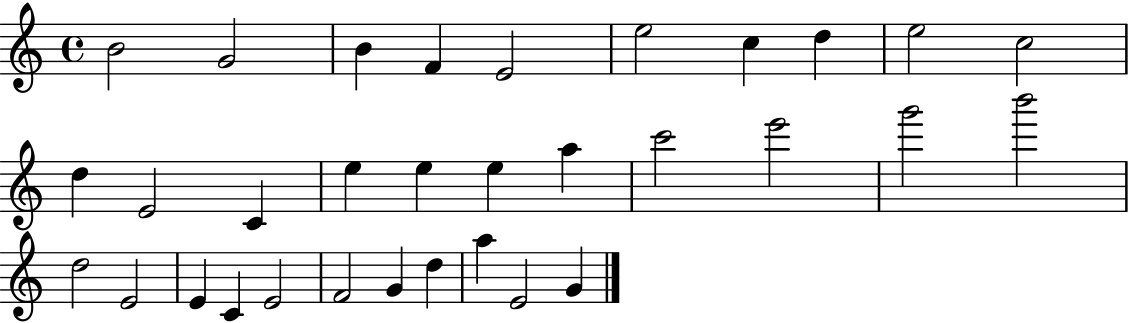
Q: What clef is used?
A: treble